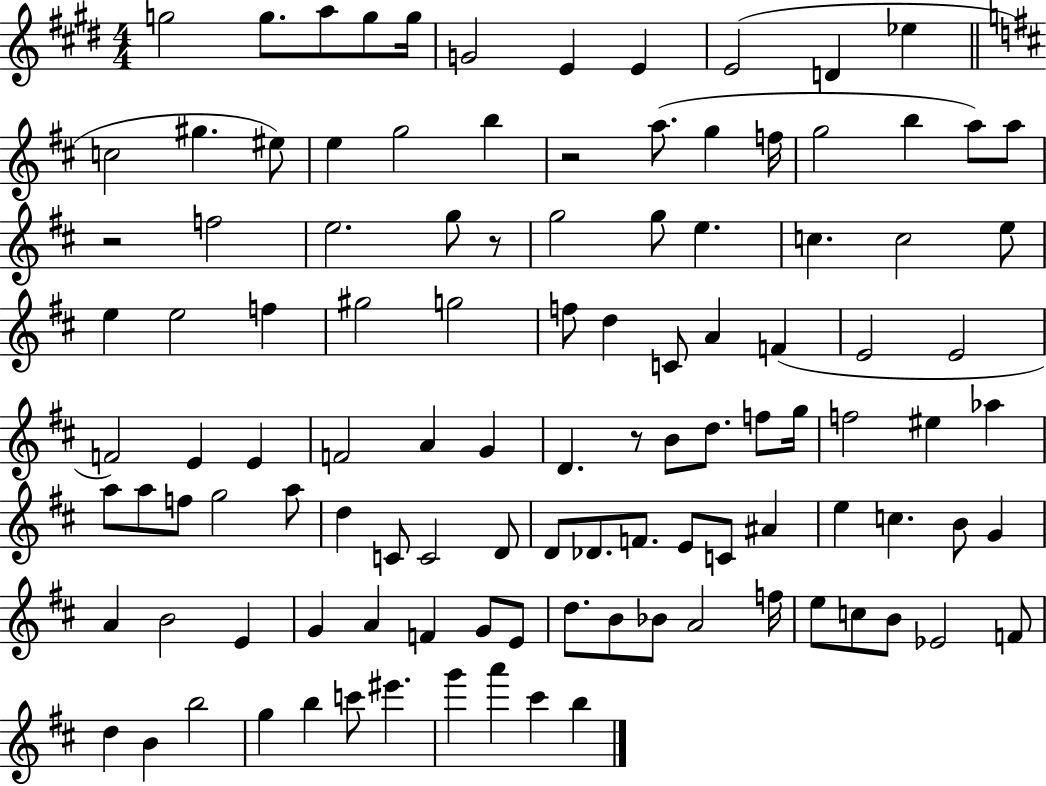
X:1
T:
M:4/4
L:1/8
K:E
=g4 =g3/2 a =g =g/2 | =G4 E2 E2 | (E4 =D2 _e2 ||
K:Bm
=c4 ^g3 ^e) | e2 g4 b2 | z4 (a3/2 g2 =f/2 | g4 b2 a) a |
z4 =f4 | e6 g z | g4 g e3 | =c3 =c4 e |
e2 e4 =f2 | ^g4 =g4 | =f d2 =C A2 (=F2 | E4 E4 |
=F4) E2 E2 | =F4 A2 G2 | D3 z B d3/2 =f g/2 | =f4 ^e2 _a2 |
a a =f g4 a | d2 =C =C4 D | D _D3/2 =F3/2 E =C ^A2 | e2 =c3 B G2 |
A2 B4 E2 | G2 A2 =F2 G E | d3/2 B _B A4 =f/2 | e =c B _E4 =F |
d2 B2 b4 | g2 b2 =c' ^e'3 | g'2 a'2 c'2 b2 |]